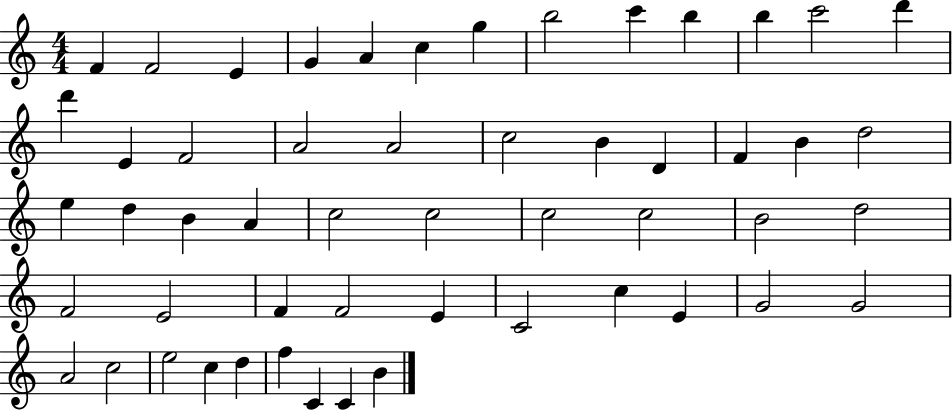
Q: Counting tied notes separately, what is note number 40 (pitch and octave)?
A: C4